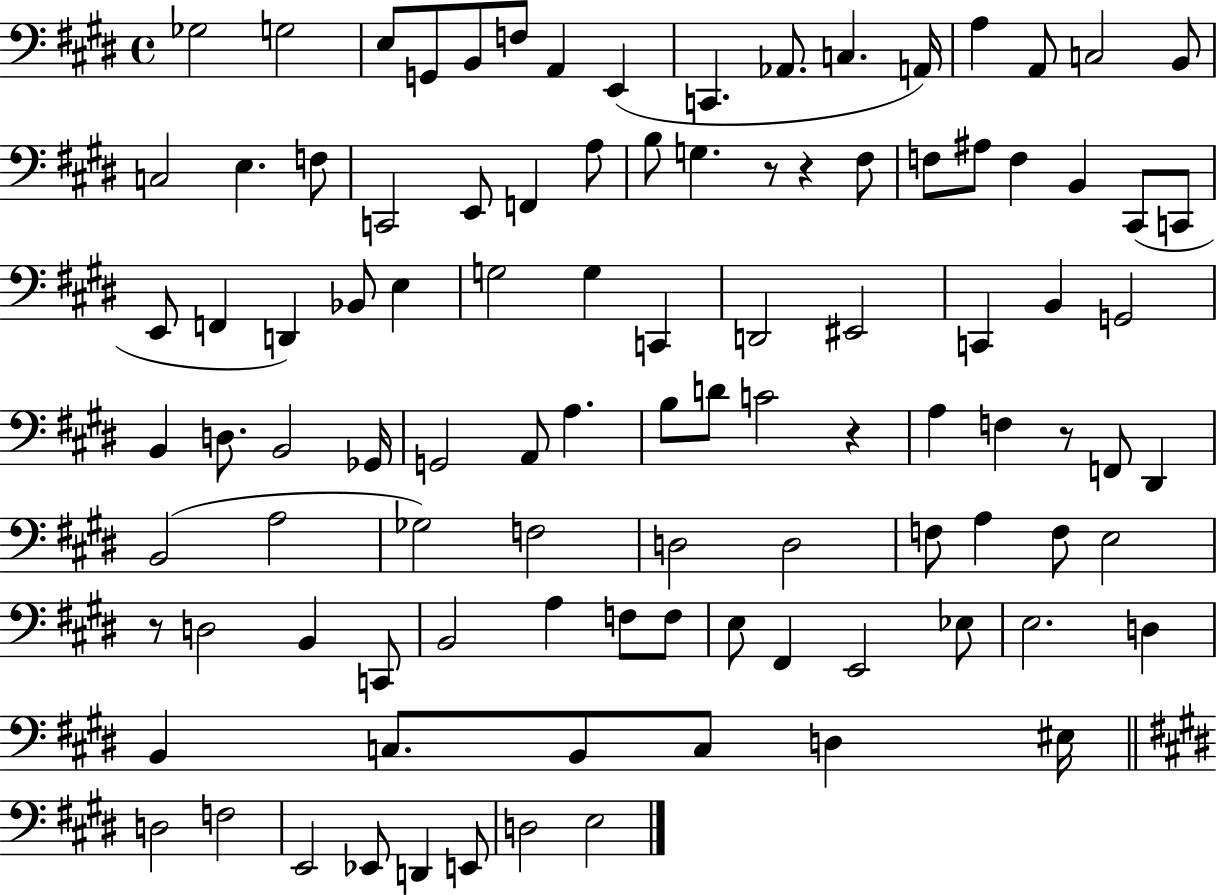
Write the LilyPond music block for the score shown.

{
  \clef bass
  \time 4/4
  \defaultTimeSignature
  \key e \major
  ges2 g2 | e8 g,8 b,8 f8 a,4 e,4( | c,4. aes,8. c4. a,16) | a4 a,8 c2 b,8 | \break c2 e4. f8 | c,2 e,8 f,4 a8 | b8 g4. r8 r4 fis8 | f8 ais8 f4 b,4 cis,8( c,8 | \break e,8 f,4 d,4) bes,8 e4 | g2 g4 c,4 | d,2 eis,2 | c,4 b,4 g,2 | \break b,4 d8. b,2 ges,16 | g,2 a,8 a4. | b8 d'8 c'2 r4 | a4 f4 r8 f,8 dis,4 | \break b,2( a2 | ges2) f2 | d2 d2 | f8 a4 f8 e2 | \break r8 d2 b,4 c,8 | b,2 a4 f8 f8 | e8 fis,4 e,2 ees8 | e2. d4 | \break b,4 c8. b,8 c8 d4 eis16 | \bar "||" \break \key e \major d2 f2 | e,2 ees,8 d,4 e,8 | d2 e2 | \bar "|."
}